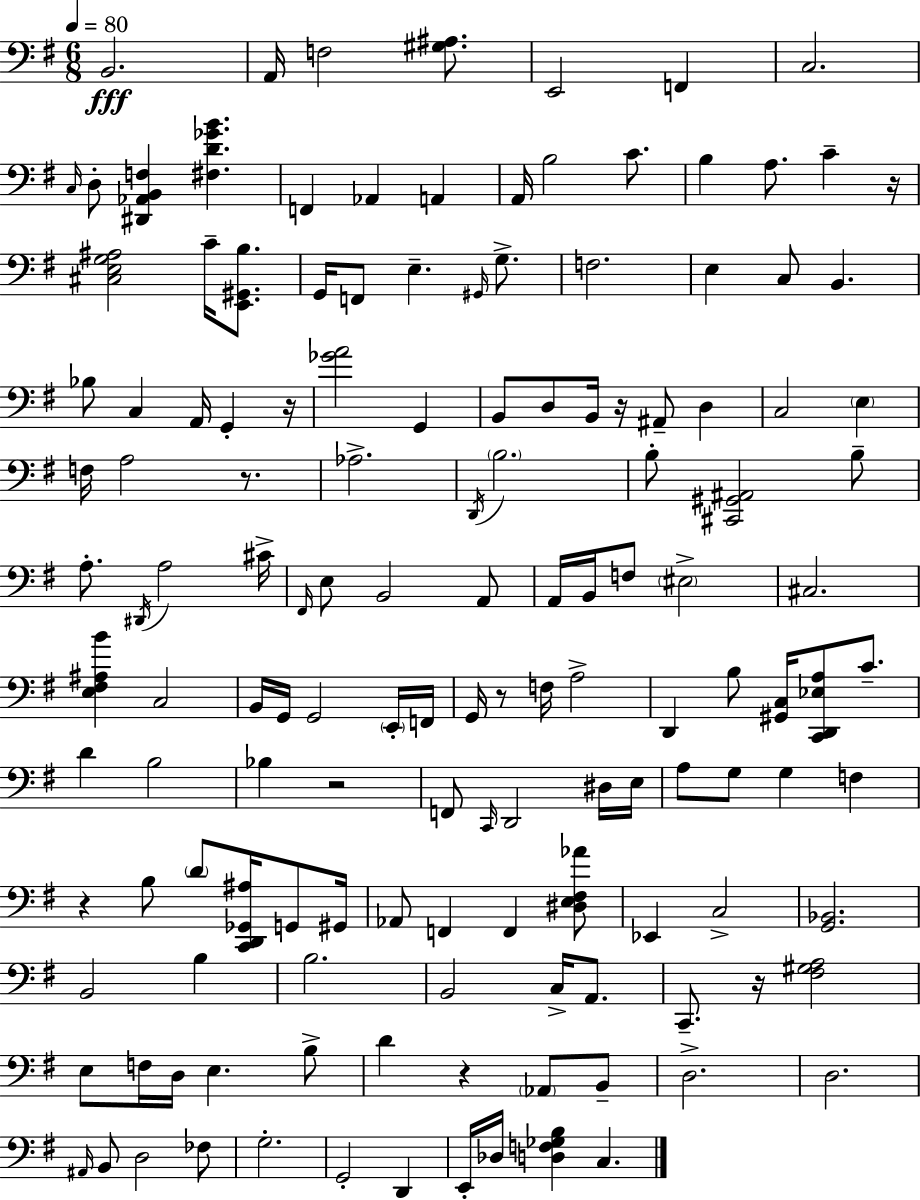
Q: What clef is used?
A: bass